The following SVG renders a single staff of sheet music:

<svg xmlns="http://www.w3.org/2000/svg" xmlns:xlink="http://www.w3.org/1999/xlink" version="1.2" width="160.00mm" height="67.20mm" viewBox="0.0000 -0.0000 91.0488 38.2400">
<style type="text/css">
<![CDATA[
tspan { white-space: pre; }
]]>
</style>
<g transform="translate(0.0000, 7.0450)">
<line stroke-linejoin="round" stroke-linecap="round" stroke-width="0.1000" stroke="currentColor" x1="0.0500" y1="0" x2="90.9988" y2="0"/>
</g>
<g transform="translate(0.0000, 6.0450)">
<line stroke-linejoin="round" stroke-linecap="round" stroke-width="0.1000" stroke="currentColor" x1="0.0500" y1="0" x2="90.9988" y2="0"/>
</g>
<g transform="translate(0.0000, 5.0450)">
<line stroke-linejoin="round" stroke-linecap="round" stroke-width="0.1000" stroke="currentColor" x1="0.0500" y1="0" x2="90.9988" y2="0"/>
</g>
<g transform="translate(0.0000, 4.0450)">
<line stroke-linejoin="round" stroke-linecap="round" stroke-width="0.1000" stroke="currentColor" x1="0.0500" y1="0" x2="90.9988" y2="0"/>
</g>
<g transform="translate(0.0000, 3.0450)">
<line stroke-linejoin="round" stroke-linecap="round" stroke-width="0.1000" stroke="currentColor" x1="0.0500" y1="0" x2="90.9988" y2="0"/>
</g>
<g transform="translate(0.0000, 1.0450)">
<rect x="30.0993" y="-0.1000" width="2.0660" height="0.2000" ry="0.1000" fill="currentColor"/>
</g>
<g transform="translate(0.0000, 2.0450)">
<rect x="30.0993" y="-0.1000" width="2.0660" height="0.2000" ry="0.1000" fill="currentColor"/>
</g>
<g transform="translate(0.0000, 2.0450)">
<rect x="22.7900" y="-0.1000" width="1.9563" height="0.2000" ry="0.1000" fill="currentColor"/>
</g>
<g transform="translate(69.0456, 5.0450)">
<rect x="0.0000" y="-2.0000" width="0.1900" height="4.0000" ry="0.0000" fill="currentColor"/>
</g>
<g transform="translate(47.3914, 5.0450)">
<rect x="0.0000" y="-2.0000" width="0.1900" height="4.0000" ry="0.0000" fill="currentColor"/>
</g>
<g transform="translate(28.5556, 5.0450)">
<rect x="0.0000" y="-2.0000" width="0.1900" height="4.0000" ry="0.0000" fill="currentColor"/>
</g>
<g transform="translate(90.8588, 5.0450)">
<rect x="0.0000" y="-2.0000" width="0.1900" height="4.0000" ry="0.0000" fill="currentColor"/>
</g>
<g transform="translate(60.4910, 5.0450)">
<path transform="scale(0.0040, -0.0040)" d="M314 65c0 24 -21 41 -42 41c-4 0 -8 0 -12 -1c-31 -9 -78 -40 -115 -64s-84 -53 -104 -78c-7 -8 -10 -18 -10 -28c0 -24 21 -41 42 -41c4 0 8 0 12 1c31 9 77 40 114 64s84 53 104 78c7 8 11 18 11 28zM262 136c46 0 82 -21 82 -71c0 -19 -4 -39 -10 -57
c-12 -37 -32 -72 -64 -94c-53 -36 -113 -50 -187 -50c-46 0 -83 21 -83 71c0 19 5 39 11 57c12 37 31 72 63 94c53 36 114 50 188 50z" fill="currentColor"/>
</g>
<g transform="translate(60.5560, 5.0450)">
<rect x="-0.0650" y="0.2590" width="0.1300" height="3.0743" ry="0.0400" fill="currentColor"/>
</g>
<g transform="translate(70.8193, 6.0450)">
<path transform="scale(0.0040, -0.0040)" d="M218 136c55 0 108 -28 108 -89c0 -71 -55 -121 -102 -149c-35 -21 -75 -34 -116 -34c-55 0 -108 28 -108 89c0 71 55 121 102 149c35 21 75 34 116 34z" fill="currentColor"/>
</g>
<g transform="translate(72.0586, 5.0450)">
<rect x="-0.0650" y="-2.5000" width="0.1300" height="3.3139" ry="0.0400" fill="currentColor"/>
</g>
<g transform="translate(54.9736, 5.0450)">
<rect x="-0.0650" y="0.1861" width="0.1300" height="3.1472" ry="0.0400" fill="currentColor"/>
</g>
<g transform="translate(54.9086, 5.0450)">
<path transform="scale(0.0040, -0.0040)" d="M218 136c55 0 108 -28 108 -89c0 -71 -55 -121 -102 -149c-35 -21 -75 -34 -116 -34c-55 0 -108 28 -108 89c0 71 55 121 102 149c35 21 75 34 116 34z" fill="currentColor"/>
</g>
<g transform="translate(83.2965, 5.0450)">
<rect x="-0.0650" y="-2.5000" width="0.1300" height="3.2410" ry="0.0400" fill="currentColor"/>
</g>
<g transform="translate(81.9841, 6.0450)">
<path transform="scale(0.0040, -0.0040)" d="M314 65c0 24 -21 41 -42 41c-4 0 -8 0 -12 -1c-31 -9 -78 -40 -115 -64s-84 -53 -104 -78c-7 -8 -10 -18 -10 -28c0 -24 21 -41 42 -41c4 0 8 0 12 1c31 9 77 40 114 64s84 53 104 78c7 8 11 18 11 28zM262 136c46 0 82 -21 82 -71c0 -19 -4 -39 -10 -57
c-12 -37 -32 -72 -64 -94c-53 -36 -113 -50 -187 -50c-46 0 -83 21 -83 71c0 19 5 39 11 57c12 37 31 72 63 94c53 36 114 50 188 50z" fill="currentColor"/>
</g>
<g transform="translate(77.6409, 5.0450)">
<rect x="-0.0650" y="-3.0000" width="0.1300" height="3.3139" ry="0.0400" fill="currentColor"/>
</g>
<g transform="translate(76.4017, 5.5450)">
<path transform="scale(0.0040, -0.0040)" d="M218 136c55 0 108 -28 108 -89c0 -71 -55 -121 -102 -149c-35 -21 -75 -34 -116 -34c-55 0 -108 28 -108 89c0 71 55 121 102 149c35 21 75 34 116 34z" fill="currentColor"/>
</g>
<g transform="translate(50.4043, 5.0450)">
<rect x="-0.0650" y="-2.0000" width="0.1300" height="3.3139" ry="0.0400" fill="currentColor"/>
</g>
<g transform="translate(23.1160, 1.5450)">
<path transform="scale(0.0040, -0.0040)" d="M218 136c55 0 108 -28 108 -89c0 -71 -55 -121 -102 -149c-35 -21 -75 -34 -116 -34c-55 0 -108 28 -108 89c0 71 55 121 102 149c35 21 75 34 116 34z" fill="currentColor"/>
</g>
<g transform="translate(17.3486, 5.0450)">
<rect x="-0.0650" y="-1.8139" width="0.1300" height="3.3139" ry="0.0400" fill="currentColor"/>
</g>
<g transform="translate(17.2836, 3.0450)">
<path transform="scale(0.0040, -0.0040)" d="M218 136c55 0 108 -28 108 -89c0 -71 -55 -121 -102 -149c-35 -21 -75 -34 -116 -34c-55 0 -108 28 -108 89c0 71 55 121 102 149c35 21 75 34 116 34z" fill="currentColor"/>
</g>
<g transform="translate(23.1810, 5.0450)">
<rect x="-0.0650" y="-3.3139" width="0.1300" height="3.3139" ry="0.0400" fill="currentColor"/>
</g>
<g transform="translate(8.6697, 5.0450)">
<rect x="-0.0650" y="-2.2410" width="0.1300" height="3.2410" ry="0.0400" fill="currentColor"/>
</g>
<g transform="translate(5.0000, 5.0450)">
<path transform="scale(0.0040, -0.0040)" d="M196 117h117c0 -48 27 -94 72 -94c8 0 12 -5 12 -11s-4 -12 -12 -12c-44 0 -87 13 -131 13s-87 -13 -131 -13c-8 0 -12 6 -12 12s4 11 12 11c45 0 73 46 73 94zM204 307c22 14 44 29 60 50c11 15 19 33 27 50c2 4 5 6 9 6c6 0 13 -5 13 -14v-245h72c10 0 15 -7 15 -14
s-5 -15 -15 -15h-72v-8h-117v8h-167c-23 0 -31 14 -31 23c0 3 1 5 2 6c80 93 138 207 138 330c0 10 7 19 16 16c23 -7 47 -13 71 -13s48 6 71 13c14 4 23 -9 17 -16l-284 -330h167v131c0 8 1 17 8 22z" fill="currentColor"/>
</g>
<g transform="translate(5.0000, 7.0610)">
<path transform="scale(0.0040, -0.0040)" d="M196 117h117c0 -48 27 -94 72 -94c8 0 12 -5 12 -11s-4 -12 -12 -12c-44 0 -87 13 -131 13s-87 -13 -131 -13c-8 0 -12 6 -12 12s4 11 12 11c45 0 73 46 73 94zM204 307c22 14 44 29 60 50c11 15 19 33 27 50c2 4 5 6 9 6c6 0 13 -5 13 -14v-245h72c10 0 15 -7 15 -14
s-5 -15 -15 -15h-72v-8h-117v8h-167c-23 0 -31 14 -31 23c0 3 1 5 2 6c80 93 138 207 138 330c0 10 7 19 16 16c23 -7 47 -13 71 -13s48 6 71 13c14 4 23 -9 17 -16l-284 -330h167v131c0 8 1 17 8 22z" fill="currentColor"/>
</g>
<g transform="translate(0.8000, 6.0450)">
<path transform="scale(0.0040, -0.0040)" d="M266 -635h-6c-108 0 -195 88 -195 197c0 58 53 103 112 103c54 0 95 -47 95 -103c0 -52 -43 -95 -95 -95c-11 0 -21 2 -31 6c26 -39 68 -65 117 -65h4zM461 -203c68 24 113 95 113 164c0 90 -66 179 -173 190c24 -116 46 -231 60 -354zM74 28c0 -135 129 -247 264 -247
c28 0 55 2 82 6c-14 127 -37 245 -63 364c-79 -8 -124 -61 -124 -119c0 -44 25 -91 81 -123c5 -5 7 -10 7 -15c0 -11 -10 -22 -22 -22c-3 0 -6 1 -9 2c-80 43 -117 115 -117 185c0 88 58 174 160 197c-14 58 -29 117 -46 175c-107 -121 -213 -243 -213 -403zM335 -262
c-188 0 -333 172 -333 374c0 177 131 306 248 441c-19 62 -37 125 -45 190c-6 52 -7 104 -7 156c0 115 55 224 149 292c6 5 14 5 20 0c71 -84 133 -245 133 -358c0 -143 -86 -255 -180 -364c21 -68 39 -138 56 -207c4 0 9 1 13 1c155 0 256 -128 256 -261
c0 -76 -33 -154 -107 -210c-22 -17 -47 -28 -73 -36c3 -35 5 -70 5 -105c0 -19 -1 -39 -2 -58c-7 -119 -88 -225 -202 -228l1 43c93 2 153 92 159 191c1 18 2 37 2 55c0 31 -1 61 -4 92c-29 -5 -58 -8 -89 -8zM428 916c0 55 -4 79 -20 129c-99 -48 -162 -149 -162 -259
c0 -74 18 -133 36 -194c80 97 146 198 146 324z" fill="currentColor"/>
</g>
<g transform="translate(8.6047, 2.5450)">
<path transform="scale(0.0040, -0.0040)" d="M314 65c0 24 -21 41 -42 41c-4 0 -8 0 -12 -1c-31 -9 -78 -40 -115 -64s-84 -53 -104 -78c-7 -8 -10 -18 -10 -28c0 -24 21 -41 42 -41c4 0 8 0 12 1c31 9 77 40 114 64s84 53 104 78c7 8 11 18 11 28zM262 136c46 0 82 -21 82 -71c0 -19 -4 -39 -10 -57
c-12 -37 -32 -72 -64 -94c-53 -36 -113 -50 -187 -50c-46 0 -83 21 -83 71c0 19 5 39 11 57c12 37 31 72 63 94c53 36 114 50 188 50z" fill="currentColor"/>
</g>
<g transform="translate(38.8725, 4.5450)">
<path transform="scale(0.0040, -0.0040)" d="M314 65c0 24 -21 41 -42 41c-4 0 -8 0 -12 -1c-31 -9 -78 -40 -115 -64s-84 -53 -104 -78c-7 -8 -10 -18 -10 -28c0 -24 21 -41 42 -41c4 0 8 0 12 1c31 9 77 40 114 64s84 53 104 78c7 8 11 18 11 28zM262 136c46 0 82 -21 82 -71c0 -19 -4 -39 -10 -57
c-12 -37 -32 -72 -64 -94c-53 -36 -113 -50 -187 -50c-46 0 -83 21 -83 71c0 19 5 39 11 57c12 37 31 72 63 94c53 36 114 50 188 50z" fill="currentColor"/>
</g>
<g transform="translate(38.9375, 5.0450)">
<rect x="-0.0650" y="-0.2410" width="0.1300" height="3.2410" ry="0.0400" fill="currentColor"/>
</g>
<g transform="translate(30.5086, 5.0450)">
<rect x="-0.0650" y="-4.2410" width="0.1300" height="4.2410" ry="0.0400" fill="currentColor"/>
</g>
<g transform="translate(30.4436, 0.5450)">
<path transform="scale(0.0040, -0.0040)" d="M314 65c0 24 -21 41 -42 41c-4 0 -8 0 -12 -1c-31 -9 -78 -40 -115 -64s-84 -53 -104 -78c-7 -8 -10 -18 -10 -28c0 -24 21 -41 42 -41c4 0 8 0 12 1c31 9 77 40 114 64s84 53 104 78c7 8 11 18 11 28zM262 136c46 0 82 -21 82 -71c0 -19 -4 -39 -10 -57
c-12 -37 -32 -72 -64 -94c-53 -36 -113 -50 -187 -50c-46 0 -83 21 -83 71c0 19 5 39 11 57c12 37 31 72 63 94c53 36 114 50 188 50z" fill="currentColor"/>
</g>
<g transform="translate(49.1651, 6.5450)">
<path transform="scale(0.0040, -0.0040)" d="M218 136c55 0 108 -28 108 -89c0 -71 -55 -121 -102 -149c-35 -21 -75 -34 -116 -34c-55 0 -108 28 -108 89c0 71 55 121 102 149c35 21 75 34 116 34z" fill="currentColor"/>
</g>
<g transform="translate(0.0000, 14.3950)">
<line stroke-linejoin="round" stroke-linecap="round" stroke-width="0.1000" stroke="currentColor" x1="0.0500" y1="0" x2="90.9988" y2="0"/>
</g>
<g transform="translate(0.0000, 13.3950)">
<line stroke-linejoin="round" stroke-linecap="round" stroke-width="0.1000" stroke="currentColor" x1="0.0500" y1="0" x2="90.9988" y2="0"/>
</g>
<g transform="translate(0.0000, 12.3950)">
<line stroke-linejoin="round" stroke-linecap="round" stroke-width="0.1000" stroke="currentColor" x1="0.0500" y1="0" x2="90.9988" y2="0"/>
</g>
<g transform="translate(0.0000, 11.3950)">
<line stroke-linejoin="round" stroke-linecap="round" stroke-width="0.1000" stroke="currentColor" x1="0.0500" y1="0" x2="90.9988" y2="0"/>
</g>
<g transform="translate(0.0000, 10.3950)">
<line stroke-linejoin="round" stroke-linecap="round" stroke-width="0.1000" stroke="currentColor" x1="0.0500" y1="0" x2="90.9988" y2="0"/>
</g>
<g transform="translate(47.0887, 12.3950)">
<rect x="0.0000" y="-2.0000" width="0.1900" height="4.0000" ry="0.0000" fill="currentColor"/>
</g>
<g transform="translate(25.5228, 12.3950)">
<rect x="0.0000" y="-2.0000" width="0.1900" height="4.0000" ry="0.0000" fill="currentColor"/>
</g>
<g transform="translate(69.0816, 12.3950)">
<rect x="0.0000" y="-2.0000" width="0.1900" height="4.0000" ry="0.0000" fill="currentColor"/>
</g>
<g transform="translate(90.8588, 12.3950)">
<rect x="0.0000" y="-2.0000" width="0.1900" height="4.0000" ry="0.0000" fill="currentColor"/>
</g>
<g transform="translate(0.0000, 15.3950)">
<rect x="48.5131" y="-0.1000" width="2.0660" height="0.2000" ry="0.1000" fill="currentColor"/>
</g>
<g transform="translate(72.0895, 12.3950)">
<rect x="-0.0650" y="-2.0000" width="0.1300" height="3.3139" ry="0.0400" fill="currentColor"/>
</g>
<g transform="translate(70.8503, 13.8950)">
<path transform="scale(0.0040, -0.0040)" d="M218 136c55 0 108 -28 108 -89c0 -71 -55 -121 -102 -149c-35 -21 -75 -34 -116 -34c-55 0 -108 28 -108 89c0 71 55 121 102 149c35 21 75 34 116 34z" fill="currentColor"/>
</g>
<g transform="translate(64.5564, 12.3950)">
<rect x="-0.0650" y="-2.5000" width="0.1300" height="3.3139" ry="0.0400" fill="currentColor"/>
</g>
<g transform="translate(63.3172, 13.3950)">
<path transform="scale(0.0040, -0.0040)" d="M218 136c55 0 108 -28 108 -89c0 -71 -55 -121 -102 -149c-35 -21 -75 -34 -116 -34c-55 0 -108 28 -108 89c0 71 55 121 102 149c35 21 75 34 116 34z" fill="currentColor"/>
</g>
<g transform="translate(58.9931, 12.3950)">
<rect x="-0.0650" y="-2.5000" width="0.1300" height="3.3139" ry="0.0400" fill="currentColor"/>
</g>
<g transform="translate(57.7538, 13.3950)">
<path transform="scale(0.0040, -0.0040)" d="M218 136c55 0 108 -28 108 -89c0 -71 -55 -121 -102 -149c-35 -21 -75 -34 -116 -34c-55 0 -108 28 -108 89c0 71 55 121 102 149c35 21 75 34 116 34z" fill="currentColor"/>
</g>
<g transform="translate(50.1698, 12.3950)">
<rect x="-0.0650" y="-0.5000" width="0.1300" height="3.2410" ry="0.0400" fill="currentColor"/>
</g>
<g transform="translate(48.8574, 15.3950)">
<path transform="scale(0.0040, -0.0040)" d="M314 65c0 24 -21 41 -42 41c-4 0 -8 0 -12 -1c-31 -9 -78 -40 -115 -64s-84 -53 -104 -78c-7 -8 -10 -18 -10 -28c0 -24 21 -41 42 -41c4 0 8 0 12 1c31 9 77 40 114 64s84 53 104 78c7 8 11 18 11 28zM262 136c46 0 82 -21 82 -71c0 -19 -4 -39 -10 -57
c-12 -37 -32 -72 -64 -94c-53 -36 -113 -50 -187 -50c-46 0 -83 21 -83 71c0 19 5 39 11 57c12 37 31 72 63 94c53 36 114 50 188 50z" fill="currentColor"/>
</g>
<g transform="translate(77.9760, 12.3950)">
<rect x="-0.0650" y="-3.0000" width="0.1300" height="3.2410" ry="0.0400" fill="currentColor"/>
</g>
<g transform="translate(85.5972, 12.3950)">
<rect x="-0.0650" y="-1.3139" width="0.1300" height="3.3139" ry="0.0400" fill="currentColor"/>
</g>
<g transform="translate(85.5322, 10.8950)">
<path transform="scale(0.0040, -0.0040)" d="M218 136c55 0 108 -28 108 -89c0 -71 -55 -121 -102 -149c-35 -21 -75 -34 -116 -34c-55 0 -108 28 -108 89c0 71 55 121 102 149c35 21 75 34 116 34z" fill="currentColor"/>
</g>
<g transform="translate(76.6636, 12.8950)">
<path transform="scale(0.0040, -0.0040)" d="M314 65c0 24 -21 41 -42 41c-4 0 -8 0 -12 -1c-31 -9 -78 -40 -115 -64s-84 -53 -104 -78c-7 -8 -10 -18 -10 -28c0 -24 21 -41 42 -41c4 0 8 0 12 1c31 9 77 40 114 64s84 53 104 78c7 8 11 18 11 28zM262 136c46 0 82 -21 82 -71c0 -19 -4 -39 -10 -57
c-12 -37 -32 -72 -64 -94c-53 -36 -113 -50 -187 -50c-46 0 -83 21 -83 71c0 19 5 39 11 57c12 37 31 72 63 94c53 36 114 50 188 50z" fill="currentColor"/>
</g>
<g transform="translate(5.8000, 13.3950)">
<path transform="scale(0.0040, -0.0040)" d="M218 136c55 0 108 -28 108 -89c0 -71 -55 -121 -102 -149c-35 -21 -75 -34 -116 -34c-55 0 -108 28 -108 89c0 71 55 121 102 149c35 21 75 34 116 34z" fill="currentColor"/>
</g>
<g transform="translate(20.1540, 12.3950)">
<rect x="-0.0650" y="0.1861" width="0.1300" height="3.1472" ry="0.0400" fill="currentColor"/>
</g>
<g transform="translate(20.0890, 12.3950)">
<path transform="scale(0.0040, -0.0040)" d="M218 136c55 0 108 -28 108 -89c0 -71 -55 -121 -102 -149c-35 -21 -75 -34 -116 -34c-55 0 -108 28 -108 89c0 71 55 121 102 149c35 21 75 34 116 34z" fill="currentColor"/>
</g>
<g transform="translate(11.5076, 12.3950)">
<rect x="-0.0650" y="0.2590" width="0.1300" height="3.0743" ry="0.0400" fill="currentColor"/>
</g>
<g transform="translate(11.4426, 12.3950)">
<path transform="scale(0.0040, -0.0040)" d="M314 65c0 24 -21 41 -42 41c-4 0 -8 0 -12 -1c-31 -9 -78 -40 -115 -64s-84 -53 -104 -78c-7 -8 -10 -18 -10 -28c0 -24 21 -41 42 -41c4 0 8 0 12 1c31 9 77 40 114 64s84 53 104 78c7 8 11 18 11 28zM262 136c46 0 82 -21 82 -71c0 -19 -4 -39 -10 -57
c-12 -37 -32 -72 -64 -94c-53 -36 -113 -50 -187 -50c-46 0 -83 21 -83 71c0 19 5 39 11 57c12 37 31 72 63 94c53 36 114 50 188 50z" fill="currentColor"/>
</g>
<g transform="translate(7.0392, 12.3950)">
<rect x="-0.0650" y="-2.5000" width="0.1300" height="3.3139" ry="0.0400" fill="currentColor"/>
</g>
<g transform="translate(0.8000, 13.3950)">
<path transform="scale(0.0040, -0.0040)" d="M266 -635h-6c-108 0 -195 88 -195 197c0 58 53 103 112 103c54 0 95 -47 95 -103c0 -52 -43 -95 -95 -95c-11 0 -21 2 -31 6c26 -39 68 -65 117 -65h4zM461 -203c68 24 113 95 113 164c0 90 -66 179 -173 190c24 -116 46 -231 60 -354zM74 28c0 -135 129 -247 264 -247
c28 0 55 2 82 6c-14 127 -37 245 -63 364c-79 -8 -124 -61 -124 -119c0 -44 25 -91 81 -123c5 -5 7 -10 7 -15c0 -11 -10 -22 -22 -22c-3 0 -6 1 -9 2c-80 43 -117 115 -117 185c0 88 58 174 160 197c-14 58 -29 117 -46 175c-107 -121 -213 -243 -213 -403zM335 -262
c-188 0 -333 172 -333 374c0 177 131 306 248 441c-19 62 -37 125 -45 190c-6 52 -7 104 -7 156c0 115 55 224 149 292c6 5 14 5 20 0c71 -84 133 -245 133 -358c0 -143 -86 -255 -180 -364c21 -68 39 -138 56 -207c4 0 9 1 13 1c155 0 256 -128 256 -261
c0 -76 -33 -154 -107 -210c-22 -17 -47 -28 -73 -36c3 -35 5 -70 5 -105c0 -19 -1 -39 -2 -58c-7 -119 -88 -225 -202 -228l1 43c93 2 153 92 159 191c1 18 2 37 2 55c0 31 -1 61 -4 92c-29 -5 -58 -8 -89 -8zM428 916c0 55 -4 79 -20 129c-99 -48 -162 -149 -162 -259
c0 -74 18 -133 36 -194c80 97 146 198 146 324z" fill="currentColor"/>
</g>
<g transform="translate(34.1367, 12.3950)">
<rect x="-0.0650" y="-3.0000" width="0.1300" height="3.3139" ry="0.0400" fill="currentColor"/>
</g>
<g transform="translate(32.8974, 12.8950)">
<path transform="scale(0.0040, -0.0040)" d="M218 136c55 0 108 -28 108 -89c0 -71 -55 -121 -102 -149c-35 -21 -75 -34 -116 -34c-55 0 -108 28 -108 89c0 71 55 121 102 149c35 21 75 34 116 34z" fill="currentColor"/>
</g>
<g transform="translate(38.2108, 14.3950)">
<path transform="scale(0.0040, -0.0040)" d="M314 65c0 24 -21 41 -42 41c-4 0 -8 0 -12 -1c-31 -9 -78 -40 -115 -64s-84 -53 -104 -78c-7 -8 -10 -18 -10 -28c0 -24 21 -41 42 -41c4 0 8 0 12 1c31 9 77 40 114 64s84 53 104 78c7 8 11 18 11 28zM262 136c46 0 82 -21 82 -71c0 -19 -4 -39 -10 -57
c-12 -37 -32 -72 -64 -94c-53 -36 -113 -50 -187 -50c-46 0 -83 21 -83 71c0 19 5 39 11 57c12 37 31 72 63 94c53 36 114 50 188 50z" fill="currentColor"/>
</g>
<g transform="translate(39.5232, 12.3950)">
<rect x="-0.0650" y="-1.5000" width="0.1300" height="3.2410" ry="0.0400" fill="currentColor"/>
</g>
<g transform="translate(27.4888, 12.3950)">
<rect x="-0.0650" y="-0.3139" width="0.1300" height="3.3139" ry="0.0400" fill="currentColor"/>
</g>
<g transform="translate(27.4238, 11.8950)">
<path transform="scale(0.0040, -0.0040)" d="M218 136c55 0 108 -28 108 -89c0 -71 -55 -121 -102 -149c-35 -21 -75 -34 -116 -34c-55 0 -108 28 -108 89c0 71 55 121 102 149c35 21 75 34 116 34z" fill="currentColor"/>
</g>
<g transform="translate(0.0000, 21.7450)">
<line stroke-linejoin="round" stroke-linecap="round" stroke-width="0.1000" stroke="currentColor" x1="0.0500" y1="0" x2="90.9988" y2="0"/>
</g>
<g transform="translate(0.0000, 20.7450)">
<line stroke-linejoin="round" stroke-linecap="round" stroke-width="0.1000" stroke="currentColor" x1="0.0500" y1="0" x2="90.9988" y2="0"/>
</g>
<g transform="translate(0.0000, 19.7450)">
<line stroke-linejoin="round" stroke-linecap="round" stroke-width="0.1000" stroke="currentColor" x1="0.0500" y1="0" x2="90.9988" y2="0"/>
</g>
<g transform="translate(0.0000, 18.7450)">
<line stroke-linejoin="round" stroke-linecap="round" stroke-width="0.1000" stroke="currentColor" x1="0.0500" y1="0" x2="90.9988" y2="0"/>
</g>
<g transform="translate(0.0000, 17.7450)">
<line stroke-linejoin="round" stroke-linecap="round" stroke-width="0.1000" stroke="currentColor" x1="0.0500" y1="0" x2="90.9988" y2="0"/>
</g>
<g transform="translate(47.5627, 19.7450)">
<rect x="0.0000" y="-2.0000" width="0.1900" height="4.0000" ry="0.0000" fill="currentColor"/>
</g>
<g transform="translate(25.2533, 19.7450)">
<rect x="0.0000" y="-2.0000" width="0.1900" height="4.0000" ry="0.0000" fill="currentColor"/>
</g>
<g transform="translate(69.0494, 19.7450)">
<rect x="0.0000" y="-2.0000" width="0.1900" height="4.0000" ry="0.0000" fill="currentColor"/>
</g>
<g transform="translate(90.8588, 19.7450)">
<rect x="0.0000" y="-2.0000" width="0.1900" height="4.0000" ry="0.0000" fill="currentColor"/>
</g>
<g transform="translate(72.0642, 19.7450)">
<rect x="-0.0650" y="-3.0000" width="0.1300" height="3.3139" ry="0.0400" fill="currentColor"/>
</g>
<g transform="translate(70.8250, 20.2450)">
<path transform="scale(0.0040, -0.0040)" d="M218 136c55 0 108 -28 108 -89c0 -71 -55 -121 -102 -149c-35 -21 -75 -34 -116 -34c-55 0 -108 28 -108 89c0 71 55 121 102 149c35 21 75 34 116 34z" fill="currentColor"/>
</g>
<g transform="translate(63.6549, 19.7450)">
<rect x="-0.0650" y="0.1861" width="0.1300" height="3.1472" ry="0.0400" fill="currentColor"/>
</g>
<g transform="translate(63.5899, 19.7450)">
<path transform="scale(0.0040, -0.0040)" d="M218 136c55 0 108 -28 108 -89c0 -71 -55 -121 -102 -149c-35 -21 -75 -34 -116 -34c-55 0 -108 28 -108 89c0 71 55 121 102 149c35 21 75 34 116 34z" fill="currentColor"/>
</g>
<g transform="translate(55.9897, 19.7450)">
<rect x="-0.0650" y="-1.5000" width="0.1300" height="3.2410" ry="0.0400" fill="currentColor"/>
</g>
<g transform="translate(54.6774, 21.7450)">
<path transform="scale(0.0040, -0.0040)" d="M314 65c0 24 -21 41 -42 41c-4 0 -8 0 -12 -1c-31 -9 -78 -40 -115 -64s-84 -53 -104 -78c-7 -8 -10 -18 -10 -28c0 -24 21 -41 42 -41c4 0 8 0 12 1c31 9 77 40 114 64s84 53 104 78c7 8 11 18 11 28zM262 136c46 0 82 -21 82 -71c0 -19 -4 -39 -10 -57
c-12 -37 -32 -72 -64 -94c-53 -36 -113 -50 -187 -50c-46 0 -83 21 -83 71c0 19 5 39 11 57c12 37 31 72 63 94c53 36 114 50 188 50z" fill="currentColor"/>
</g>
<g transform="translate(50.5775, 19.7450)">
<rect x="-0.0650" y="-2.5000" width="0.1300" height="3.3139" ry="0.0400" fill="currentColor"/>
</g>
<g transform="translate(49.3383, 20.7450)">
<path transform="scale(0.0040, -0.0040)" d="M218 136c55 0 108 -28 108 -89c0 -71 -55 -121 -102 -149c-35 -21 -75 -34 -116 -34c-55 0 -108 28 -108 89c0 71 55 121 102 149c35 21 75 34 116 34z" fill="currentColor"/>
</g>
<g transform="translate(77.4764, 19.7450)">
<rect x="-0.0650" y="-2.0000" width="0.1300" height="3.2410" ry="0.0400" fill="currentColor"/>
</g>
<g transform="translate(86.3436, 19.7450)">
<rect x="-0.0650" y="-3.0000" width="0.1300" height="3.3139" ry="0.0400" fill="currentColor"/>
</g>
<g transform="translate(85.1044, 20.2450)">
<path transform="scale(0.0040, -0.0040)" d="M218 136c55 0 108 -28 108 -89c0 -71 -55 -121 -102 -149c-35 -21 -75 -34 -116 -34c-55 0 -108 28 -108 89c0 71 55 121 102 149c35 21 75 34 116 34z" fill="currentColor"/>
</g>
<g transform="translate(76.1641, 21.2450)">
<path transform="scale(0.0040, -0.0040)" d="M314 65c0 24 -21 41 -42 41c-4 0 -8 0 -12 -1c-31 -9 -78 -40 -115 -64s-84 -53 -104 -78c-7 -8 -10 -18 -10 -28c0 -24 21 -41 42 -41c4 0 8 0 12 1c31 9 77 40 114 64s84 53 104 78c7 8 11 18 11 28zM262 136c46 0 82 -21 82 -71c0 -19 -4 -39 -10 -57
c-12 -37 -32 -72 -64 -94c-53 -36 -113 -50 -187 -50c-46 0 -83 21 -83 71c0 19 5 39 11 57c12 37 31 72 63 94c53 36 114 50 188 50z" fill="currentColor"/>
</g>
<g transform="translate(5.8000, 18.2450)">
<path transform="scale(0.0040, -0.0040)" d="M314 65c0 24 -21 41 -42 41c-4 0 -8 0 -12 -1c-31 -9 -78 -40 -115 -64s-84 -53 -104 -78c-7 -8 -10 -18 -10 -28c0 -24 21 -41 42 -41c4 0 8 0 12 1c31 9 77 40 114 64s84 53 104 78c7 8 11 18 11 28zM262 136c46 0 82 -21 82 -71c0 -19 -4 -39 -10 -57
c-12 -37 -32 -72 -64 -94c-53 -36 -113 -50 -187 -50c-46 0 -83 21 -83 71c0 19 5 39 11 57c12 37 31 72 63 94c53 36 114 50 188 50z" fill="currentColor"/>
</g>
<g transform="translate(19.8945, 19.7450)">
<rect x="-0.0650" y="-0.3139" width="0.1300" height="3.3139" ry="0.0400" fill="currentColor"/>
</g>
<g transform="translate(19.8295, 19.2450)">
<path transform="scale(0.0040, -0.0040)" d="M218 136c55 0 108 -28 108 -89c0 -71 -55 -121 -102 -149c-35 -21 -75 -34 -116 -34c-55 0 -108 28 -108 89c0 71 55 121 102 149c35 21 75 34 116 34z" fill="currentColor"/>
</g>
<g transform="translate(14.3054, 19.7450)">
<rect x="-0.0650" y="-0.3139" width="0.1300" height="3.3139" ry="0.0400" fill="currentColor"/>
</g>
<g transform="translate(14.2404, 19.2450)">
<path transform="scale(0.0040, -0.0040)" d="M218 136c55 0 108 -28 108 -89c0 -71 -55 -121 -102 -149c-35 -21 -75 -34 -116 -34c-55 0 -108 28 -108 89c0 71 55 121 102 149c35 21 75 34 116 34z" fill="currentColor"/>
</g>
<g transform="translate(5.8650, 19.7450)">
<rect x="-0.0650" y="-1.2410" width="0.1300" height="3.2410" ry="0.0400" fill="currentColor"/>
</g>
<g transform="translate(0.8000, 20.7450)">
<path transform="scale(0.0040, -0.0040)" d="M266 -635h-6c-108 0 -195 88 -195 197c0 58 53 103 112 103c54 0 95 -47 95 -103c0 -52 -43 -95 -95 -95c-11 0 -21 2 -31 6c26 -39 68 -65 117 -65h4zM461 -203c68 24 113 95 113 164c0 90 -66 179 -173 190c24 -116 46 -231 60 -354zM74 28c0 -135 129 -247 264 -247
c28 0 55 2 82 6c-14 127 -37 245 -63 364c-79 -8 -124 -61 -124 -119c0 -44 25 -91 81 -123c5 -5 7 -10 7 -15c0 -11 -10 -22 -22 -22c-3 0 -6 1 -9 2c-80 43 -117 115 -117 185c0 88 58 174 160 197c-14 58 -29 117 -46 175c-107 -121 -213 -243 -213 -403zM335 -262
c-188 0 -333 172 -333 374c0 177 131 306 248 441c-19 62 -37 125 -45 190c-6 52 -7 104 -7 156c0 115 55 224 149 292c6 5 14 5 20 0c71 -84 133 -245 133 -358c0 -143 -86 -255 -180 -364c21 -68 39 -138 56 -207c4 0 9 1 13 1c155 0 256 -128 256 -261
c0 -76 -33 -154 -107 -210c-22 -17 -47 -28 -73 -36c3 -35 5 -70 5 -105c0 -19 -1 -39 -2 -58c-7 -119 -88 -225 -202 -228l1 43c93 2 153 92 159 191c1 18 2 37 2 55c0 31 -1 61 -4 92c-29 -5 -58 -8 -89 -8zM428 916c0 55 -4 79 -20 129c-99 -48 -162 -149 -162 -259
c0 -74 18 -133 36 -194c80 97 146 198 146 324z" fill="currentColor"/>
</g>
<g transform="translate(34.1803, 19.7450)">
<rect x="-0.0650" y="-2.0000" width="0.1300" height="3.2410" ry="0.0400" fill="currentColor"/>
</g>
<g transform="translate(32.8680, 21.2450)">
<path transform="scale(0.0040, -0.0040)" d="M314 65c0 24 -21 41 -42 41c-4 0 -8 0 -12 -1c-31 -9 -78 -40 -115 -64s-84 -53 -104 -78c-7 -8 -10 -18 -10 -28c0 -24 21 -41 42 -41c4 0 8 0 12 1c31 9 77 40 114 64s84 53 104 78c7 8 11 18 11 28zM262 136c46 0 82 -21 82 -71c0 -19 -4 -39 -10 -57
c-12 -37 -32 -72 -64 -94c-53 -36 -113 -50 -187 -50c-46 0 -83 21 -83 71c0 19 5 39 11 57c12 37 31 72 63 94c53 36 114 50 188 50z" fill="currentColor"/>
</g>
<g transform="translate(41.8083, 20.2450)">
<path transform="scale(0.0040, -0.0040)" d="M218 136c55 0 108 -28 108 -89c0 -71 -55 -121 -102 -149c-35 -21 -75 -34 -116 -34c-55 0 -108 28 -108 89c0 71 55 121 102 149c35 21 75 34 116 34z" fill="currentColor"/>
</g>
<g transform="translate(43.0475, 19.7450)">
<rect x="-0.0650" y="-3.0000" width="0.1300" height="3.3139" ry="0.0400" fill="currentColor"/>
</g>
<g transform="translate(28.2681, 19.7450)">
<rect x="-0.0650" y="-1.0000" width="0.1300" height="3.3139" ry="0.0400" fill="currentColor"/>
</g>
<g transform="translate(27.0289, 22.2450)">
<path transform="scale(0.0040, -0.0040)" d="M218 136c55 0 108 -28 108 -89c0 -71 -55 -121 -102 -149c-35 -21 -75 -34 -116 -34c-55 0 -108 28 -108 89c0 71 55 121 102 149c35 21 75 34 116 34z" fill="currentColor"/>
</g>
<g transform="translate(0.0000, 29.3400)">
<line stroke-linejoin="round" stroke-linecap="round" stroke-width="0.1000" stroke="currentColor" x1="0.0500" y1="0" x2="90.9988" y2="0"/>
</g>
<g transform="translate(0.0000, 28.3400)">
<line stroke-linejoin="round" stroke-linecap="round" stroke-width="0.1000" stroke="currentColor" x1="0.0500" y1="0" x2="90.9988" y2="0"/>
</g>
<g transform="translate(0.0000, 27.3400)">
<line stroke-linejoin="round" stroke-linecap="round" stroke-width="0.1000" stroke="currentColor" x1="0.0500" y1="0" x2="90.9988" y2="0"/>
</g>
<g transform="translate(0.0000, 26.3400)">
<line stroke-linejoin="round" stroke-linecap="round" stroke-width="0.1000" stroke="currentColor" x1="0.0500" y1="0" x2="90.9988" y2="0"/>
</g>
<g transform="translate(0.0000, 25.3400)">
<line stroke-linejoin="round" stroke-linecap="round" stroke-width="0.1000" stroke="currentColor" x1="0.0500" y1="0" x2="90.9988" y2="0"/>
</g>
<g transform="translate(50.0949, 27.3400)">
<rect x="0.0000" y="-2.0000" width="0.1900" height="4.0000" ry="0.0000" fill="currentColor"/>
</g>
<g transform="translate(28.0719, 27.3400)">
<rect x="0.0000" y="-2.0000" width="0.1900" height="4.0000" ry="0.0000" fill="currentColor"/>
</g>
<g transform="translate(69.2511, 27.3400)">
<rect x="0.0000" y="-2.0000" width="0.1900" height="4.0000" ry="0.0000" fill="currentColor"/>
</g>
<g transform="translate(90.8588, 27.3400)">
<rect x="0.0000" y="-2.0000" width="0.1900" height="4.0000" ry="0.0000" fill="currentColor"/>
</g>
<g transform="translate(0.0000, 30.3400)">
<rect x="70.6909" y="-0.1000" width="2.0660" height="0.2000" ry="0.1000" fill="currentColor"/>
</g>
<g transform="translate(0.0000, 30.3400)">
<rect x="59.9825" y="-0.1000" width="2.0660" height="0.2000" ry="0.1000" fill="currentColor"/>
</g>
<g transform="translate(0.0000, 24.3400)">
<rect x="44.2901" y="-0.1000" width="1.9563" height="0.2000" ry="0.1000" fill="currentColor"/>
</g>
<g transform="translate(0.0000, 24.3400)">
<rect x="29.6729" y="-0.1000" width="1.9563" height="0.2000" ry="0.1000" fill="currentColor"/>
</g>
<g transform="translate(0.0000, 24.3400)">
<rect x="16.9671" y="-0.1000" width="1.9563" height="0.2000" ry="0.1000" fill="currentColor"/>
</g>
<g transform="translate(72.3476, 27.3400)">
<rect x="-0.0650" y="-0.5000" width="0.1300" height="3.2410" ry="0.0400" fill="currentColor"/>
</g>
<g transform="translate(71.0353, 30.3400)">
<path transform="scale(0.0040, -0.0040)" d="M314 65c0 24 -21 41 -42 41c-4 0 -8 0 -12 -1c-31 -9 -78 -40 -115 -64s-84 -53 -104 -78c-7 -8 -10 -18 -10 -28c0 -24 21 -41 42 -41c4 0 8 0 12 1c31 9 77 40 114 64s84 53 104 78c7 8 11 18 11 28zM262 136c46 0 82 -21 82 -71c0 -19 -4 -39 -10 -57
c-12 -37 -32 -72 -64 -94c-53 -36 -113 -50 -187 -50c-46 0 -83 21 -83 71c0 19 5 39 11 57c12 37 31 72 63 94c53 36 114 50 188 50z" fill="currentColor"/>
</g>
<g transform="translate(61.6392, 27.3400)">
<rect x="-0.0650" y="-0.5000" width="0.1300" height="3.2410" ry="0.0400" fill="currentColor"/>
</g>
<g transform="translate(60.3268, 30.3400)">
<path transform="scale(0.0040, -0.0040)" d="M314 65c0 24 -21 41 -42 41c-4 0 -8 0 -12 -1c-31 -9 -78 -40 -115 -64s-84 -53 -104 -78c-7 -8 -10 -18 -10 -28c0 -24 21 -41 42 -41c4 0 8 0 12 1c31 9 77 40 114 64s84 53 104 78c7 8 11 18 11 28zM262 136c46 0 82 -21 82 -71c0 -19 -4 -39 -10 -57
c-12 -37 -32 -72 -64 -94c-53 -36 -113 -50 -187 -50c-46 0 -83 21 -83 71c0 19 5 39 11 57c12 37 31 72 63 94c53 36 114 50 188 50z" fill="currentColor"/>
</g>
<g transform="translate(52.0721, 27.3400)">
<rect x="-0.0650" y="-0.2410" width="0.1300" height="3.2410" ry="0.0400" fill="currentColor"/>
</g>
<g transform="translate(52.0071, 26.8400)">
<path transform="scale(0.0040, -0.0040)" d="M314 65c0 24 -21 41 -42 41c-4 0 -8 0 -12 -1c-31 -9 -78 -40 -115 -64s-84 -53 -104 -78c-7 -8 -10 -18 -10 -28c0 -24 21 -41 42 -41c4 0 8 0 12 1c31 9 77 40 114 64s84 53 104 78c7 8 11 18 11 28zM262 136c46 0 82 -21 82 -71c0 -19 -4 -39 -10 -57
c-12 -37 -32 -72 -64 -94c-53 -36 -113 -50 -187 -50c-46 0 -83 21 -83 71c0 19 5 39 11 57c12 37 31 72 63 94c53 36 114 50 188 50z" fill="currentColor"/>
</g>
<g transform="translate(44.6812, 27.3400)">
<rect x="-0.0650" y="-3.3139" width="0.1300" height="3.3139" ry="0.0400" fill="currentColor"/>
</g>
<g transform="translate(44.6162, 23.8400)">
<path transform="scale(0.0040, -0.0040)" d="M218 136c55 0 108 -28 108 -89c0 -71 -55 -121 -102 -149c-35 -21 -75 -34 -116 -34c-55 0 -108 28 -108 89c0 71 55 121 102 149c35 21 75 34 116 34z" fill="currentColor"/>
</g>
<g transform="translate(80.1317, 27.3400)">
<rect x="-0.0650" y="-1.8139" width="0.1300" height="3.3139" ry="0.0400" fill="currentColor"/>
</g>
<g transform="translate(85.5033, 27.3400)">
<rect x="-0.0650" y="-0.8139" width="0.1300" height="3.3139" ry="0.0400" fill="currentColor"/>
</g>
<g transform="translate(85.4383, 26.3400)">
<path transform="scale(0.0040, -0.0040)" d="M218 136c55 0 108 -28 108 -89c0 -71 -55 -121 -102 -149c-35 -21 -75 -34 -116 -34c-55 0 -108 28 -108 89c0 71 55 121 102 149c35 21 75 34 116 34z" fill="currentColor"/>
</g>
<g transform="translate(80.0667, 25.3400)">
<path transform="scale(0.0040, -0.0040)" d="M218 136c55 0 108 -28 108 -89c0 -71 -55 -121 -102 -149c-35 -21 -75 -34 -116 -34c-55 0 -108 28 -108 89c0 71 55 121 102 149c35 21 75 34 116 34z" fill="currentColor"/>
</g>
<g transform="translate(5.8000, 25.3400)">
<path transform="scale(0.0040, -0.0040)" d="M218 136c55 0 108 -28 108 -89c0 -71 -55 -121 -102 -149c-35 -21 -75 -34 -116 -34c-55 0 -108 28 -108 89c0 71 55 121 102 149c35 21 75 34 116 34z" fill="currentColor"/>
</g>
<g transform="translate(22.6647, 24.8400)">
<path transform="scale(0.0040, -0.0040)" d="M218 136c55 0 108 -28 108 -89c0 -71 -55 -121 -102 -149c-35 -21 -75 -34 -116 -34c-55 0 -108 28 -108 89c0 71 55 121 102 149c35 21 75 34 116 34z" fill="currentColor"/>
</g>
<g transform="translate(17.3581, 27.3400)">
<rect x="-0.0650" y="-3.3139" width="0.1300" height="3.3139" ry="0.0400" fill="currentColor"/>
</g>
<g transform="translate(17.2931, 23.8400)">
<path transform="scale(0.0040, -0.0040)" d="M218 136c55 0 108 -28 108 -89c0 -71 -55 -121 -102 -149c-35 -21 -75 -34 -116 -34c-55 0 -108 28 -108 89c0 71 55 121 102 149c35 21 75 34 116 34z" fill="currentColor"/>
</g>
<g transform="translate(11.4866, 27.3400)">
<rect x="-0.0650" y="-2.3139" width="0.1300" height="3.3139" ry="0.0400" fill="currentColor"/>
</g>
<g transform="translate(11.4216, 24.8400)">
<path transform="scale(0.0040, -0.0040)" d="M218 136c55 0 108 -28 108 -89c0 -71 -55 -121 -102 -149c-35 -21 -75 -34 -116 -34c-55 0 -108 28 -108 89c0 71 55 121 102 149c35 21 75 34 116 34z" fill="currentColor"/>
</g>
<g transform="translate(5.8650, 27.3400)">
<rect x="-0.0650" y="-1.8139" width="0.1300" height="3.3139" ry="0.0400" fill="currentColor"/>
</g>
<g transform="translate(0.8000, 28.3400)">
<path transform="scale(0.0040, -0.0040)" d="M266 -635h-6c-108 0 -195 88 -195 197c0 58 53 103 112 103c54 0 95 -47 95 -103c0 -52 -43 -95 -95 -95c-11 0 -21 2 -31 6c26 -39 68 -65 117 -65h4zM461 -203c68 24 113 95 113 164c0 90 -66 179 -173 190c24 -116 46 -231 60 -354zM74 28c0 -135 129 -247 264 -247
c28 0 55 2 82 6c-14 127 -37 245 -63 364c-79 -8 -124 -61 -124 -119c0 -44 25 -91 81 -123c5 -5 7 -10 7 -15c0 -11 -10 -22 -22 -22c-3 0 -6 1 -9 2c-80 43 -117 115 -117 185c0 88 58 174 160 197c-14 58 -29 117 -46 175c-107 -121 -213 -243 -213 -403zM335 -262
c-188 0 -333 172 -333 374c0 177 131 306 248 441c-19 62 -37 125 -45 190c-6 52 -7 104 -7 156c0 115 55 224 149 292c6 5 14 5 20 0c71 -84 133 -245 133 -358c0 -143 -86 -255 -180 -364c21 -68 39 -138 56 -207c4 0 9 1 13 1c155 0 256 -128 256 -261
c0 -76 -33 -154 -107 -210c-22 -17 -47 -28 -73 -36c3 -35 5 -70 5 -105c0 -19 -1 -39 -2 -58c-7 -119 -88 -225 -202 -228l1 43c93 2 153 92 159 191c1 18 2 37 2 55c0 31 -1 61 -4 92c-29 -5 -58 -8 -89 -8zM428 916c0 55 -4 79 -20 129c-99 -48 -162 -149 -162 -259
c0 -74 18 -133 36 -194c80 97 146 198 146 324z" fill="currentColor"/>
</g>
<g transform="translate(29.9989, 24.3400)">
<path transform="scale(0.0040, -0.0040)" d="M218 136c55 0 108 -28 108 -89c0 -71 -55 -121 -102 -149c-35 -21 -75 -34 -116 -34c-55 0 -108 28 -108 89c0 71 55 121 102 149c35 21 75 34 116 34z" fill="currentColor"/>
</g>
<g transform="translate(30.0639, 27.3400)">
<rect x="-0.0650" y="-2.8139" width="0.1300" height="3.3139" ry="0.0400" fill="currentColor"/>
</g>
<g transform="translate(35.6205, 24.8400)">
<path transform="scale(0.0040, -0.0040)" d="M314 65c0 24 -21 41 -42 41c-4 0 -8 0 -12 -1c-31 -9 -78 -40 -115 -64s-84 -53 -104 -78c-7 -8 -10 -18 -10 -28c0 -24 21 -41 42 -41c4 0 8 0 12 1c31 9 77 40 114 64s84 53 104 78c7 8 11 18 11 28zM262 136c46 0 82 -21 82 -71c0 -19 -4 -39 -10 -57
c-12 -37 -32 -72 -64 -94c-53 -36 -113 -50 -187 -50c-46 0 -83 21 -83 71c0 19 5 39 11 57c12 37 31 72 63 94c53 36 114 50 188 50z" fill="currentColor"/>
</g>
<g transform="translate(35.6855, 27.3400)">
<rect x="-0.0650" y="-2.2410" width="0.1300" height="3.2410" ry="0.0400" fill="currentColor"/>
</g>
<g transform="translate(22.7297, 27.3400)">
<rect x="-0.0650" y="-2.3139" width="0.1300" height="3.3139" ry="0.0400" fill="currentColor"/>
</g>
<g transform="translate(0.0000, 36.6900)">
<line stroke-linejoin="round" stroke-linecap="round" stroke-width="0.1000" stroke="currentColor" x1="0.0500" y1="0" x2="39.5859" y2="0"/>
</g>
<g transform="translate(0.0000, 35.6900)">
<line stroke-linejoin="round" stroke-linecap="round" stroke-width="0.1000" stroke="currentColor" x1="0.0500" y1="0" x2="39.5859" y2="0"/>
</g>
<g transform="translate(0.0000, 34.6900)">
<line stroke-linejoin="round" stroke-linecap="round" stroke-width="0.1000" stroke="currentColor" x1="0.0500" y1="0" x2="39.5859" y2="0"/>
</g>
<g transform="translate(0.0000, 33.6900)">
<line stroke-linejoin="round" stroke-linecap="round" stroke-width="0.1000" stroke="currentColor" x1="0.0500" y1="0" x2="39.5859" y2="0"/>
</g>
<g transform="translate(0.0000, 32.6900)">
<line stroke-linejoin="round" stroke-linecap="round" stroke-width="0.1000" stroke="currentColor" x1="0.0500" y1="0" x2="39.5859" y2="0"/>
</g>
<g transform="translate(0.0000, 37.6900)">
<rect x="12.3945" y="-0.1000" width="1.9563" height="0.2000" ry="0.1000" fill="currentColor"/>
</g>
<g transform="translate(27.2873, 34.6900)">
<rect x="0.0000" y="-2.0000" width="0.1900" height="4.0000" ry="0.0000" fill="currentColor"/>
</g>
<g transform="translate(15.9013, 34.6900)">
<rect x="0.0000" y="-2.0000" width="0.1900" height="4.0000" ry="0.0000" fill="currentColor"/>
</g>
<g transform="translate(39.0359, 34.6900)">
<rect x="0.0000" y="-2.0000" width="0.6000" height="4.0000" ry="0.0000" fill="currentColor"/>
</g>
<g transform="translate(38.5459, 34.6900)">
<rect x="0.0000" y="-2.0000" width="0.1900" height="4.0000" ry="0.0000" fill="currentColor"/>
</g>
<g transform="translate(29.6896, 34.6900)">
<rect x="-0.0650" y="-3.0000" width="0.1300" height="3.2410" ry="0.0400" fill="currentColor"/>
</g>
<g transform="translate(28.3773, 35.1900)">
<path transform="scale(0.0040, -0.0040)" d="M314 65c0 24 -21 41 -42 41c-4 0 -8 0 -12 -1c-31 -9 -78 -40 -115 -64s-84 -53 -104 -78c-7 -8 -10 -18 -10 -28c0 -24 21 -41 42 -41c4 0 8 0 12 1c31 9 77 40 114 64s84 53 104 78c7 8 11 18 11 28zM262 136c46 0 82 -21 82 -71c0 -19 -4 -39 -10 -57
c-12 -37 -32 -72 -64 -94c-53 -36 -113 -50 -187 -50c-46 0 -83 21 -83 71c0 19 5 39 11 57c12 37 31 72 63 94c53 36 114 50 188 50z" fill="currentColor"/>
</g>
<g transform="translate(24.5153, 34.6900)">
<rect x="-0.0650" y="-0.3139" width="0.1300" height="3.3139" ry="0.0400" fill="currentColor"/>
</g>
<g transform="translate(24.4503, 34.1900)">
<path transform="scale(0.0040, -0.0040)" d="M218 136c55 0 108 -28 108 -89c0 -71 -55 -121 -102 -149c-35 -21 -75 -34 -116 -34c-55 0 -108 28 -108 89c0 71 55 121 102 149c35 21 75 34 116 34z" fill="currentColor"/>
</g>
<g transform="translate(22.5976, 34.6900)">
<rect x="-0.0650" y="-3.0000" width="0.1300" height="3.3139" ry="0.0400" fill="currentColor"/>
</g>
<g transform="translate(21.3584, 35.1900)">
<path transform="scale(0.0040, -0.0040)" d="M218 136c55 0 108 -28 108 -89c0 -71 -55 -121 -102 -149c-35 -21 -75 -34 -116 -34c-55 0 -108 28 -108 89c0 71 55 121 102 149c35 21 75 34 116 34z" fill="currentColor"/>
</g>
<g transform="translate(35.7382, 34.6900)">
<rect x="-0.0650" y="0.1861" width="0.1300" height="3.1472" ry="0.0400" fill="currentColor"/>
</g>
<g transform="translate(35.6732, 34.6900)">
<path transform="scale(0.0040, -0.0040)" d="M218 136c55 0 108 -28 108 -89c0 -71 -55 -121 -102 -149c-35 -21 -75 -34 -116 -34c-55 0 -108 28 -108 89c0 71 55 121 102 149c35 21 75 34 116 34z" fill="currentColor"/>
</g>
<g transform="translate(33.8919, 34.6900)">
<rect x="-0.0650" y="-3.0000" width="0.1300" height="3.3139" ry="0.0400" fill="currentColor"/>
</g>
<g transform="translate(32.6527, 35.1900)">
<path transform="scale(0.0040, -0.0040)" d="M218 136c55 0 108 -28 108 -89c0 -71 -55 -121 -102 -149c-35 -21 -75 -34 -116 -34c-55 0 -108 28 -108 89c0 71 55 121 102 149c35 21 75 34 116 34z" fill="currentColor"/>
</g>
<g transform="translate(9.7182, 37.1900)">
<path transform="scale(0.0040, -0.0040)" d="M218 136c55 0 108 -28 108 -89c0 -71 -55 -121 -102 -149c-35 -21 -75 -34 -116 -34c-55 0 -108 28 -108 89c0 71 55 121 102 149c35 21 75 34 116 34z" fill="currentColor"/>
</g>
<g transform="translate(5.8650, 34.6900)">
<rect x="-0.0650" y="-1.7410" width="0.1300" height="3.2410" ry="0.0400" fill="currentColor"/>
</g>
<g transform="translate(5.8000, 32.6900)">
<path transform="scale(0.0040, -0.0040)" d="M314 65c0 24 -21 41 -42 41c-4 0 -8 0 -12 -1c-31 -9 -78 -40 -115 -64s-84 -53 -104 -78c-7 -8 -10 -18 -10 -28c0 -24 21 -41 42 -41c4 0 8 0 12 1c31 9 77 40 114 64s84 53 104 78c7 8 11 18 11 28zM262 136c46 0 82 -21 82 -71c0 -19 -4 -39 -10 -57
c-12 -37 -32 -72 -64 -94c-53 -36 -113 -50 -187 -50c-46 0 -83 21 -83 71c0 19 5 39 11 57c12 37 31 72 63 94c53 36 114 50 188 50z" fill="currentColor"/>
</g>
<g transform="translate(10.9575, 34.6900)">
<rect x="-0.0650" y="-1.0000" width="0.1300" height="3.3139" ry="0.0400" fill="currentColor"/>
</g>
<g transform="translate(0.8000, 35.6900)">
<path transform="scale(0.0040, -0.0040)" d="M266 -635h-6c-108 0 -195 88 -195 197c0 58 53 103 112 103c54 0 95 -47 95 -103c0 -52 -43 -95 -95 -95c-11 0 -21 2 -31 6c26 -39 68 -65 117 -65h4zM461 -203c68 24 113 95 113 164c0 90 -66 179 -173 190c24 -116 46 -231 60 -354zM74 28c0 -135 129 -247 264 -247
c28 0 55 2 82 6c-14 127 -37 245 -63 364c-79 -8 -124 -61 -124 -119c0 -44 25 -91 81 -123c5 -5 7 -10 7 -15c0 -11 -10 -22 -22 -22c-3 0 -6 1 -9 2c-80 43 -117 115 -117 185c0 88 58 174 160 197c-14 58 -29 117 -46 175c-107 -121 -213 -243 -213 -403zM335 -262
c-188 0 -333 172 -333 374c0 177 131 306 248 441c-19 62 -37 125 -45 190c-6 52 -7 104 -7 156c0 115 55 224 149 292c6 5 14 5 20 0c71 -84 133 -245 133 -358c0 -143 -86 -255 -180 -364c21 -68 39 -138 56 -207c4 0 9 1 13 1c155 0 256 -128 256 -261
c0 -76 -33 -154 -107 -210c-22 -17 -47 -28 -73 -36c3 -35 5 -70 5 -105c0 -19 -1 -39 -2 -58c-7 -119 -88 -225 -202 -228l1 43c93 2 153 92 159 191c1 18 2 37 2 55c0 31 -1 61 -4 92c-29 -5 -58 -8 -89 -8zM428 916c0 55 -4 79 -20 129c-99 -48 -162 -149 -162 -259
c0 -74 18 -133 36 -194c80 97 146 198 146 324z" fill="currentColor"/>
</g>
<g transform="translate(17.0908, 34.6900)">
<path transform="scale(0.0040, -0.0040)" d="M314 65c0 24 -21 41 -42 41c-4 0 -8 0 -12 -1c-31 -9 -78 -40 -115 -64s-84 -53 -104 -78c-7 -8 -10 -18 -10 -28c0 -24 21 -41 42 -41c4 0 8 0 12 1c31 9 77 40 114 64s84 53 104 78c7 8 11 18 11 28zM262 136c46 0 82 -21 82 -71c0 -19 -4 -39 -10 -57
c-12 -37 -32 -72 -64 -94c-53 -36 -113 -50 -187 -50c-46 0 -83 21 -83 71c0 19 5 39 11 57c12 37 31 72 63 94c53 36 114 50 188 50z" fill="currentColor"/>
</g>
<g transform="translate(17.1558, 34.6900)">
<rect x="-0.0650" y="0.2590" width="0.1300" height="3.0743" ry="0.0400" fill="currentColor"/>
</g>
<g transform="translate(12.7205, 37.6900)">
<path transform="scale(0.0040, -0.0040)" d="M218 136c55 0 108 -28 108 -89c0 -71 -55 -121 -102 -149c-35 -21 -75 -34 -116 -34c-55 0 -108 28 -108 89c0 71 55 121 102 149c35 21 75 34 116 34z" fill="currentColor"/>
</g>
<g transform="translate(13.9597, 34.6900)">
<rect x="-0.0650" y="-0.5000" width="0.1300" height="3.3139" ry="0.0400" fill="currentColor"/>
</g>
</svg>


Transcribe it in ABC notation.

X:1
T:
M:4/4
L:1/8
K:C
g4 f2 b2 | d'4 c4 | F2 B2 B4 | G2 A2 G4 |
G2 B4 B2 | c2 A2 E4 | C4 G2 G2 | F2 A4 e2 |
e4 c2 c2 | D2 F4 A2 | G2 E4 B2 | A2 F4 A2 |
f2 g2 b2 g2 | a2 g4 b2 | c4 C4 | C4 f2 d2 |
f4 D2 C2 | B4 A2 c2 | A4 A2 B2 |]